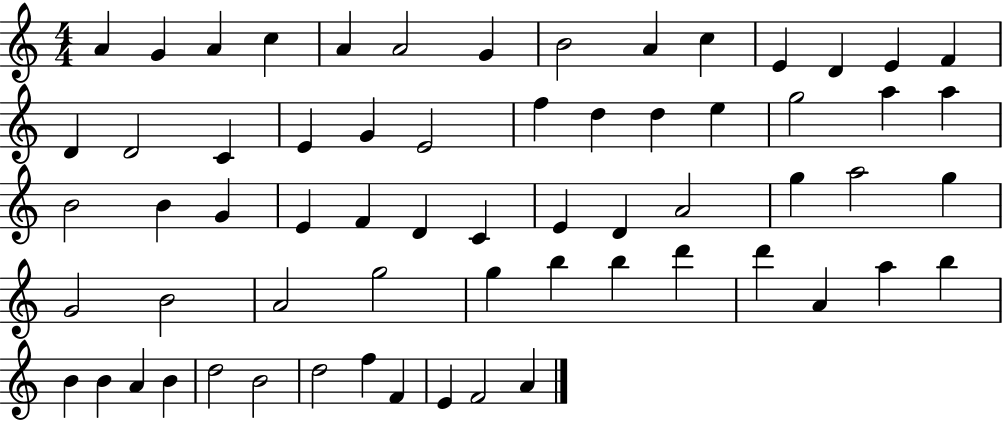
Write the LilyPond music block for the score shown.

{
  \clef treble
  \numericTimeSignature
  \time 4/4
  \key c \major
  a'4 g'4 a'4 c''4 | a'4 a'2 g'4 | b'2 a'4 c''4 | e'4 d'4 e'4 f'4 | \break d'4 d'2 c'4 | e'4 g'4 e'2 | f''4 d''4 d''4 e''4 | g''2 a''4 a''4 | \break b'2 b'4 g'4 | e'4 f'4 d'4 c'4 | e'4 d'4 a'2 | g''4 a''2 g''4 | \break g'2 b'2 | a'2 g''2 | g''4 b''4 b''4 d'''4 | d'''4 a'4 a''4 b''4 | \break b'4 b'4 a'4 b'4 | d''2 b'2 | d''2 f''4 f'4 | e'4 f'2 a'4 | \break \bar "|."
}